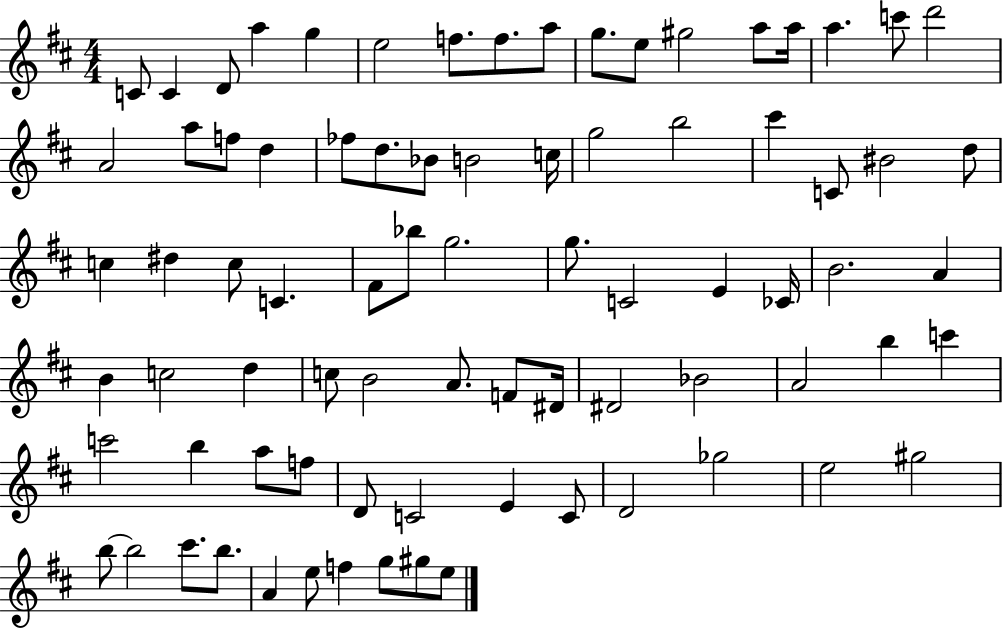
{
  \clef treble
  \numericTimeSignature
  \time 4/4
  \key d \major
  c'8 c'4 d'8 a''4 g''4 | e''2 f''8. f''8. a''8 | g''8. e''8 gis''2 a''8 a''16 | a''4. c'''8 d'''2 | \break a'2 a''8 f''8 d''4 | fes''8 d''8. bes'8 b'2 c''16 | g''2 b''2 | cis'''4 c'8 bis'2 d''8 | \break c''4 dis''4 c''8 c'4. | fis'8 bes''8 g''2. | g''8. c'2 e'4 ces'16 | b'2. a'4 | \break b'4 c''2 d''4 | c''8 b'2 a'8. f'8 dis'16 | dis'2 bes'2 | a'2 b''4 c'''4 | \break c'''2 b''4 a''8 f''8 | d'8 c'2 e'4 c'8 | d'2 ges''2 | e''2 gis''2 | \break b''8~ b''2 cis'''8. b''8. | a'4 e''8 f''4 g''8 gis''8 e''8 | \bar "|."
}